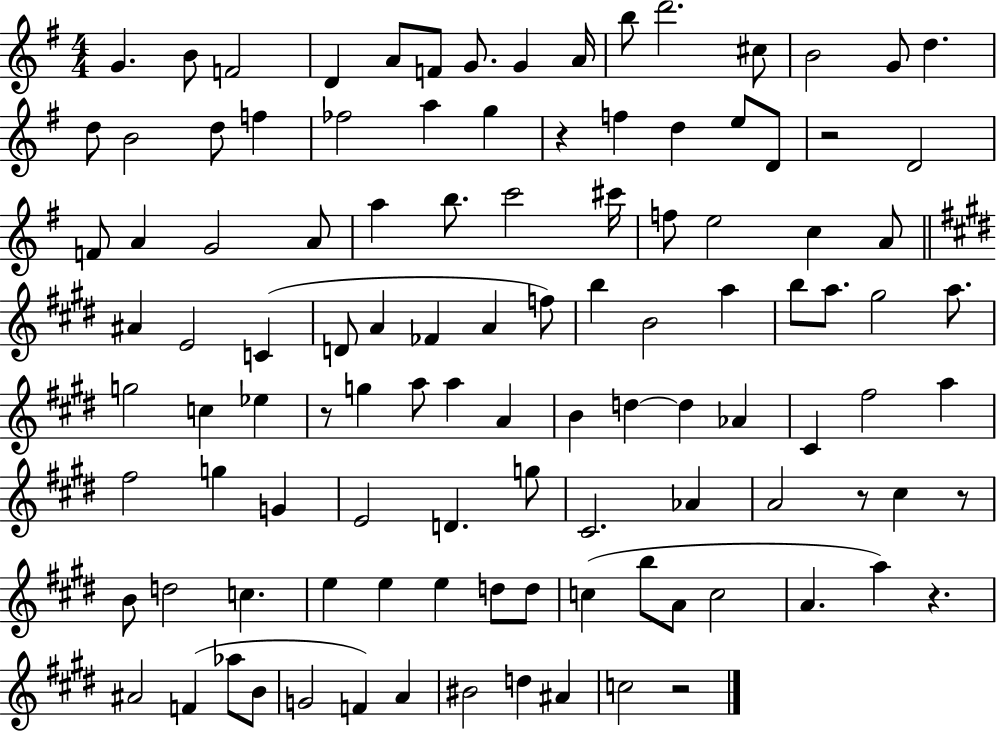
G4/q. B4/e F4/h D4/q A4/e F4/e G4/e. G4/q A4/s B5/e D6/h. C#5/e B4/h G4/e D5/q. D5/e B4/h D5/e F5/q Fb5/h A5/q G5/q R/q F5/q D5/q E5/e D4/e R/h D4/h F4/e A4/q G4/h A4/e A5/q B5/e. C6/h C#6/s F5/e E5/h C5/q A4/e A#4/q E4/h C4/q D4/e A4/q Fb4/q A4/q F5/e B5/q B4/h A5/q B5/e A5/e. G#5/h A5/e. G5/h C5/q Eb5/q R/e G5/q A5/e A5/q A4/q B4/q D5/q D5/q Ab4/q C#4/q F#5/h A5/q F#5/h G5/q G4/q E4/h D4/q. G5/e C#4/h. Ab4/q A4/h R/e C#5/q R/e B4/e D5/h C5/q. E5/q E5/q E5/q D5/e D5/e C5/q B5/e A4/e C5/h A4/q. A5/q R/q. A#4/h F4/q Ab5/e B4/e G4/h F4/q A4/q B#4/h D5/q A#4/q C5/h R/h